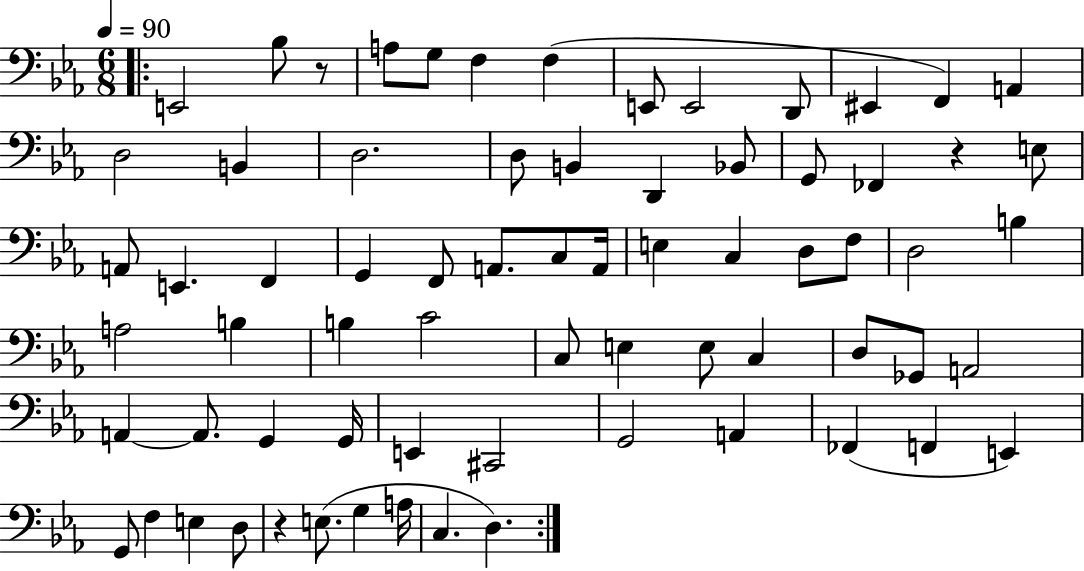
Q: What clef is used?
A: bass